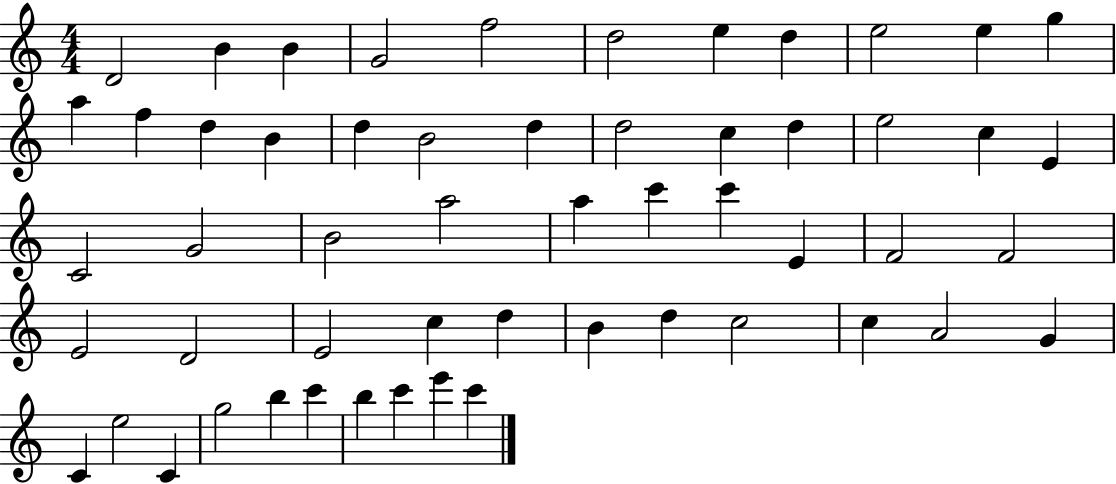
{
  \clef treble
  \numericTimeSignature
  \time 4/4
  \key c \major
  d'2 b'4 b'4 | g'2 f''2 | d''2 e''4 d''4 | e''2 e''4 g''4 | \break a''4 f''4 d''4 b'4 | d''4 b'2 d''4 | d''2 c''4 d''4 | e''2 c''4 e'4 | \break c'2 g'2 | b'2 a''2 | a''4 c'''4 c'''4 e'4 | f'2 f'2 | \break e'2 d'2 | e'2 c''4 d''4 | b'4 d''4 c''2 | c''4 a'2 g'4 | \break c'4 e''2 c'4 | g''2 b''4 c'''4 | b''4 c'''4 e'''4 c'''4 | \bar "|."
}